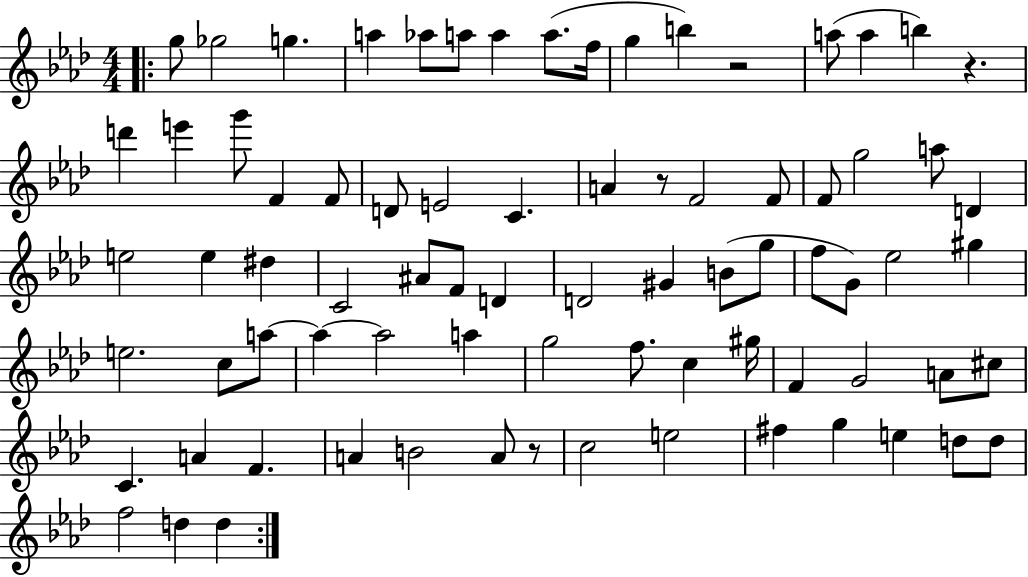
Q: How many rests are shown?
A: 4